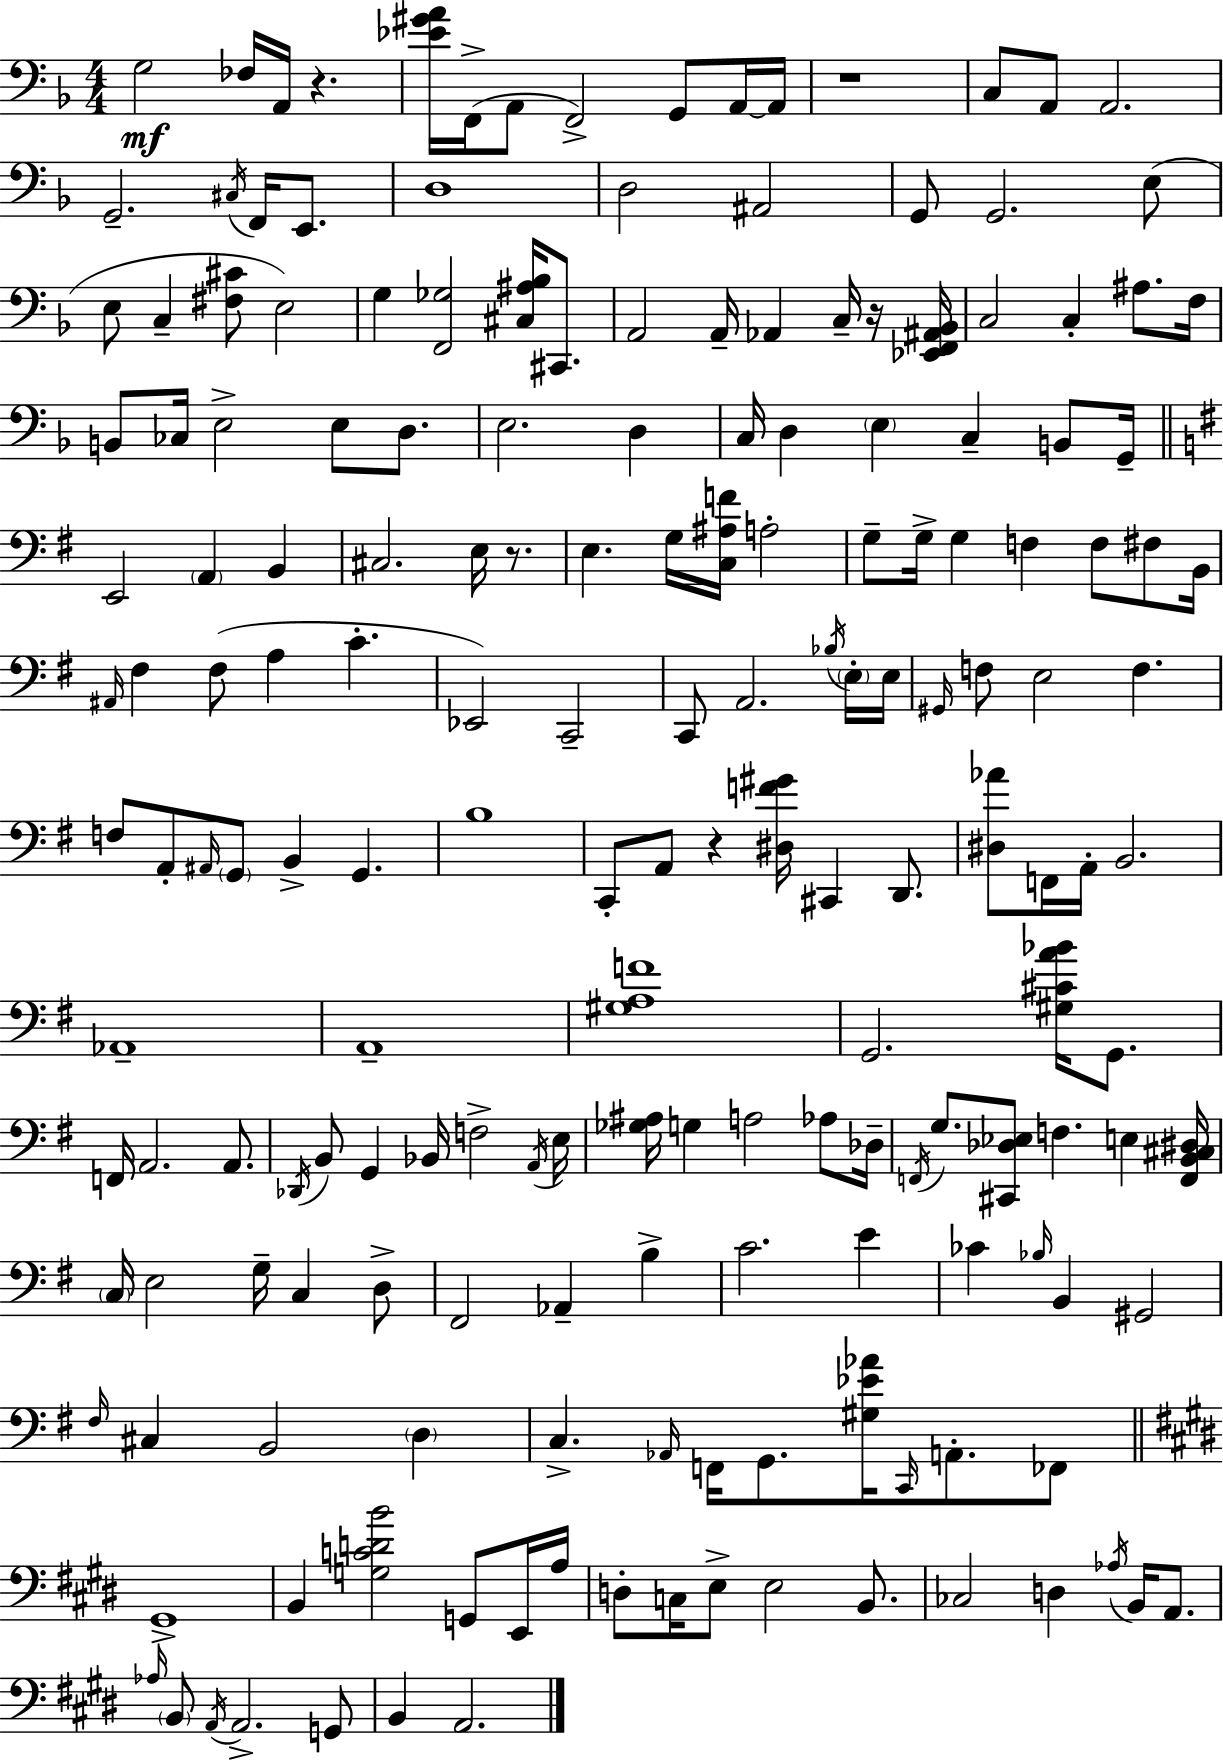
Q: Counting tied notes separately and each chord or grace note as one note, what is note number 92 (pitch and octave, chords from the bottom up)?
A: B3